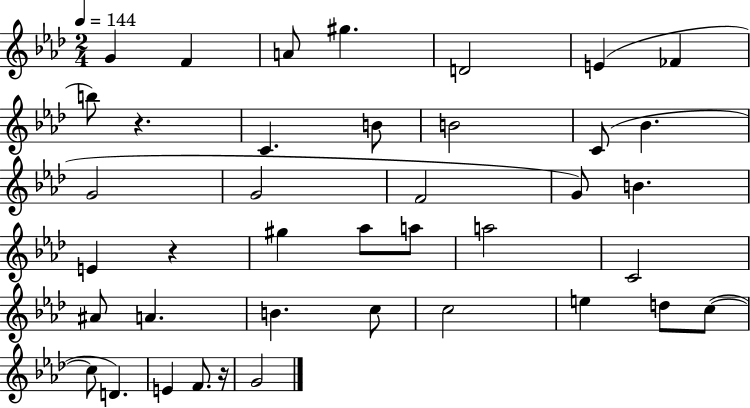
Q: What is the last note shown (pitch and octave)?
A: G4